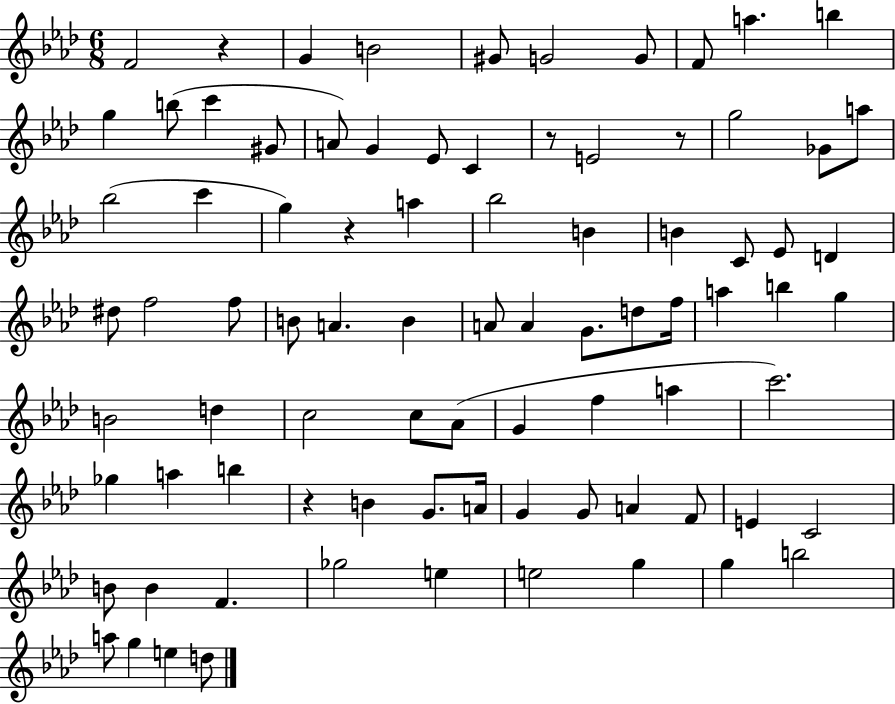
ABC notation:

X:1
T:
M:6/8
L:1/8
K:Ab
F4 z2 | G2 =B4 | ^G =G4 =G | F =a3 =b2 |
g2 (=b c'2 ^G | =A) G2 E C2 | z =E4 z | g4 _G =a |
(b4 c'2 | g2) z2 =a2 | b4 =B2 | =B2 C E =D2 |
^d f4 f | =B =A3 =B2 | =A =A2 G3/2 =d f/2 | =a2 =b2 g2 |
=B4 =d2 | c4 c (A | G2 f2 =a2 | c'6) |
_g2 =a2 =b2 | z2 =B2 G3/2 =A/2 | G2 G =A2 F | =E2 C4 |
=B =B2 F3 | _g4 =e2 | =e4 g2 | g2 =b4 |
=a g2 =e2 =d |]